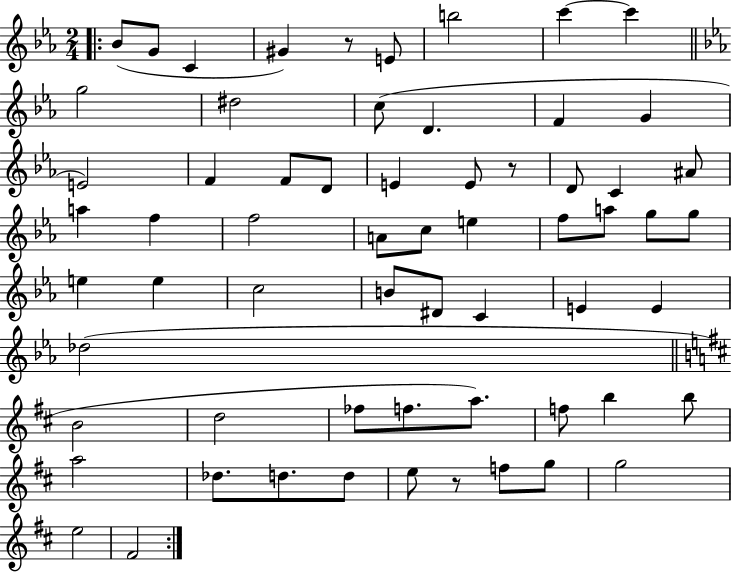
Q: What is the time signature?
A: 2/4